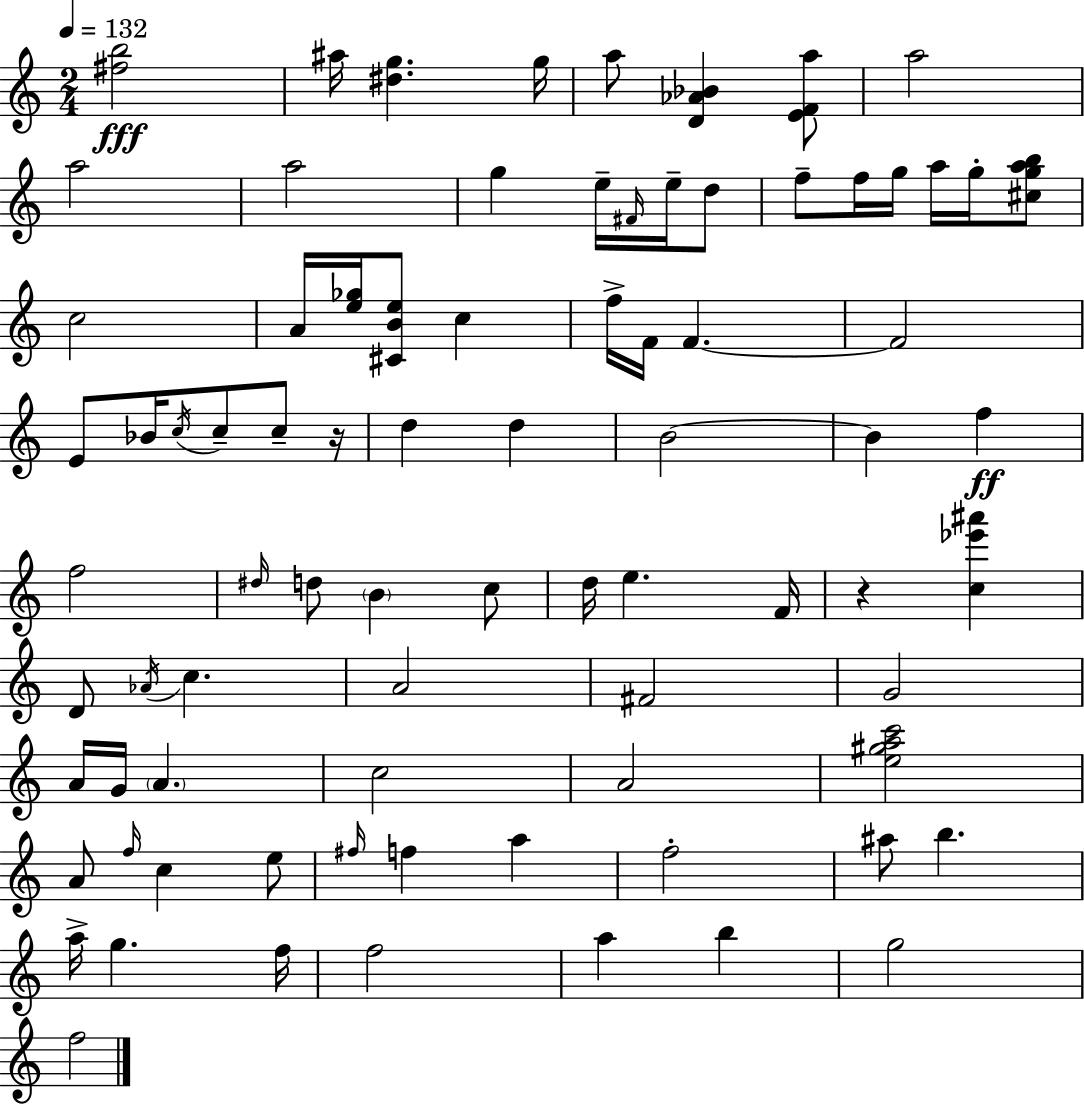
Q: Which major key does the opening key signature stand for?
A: C major